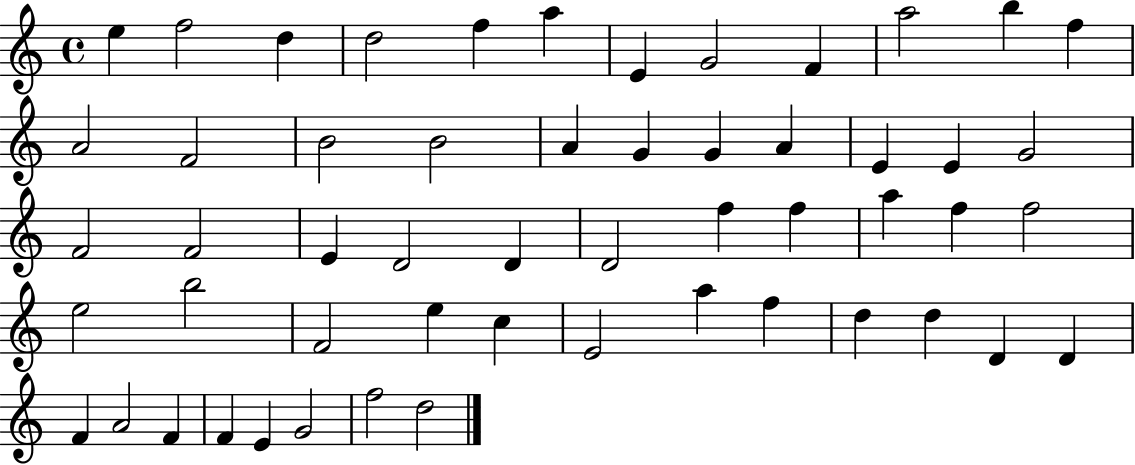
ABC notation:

X:1
T:
M:C
L:1/8
K:C
e2 f4 d2 | d4 f2 a2 | E2 G4 F2 | a4 b2 f2 |
A4 F4 | B4 B4 | A2 G2 G2 A2 | E2 E2 G4 |
F4 F4 | E2 D4 D2 | D4 f2 f2 | a2 f2 f4 |
e4 b4 | F4 e2 c2 | E4 a2 f2 | d2 d2 D2 D2 |
F2 A4 F2 | F2 E2 G4 | f4 d4 |]